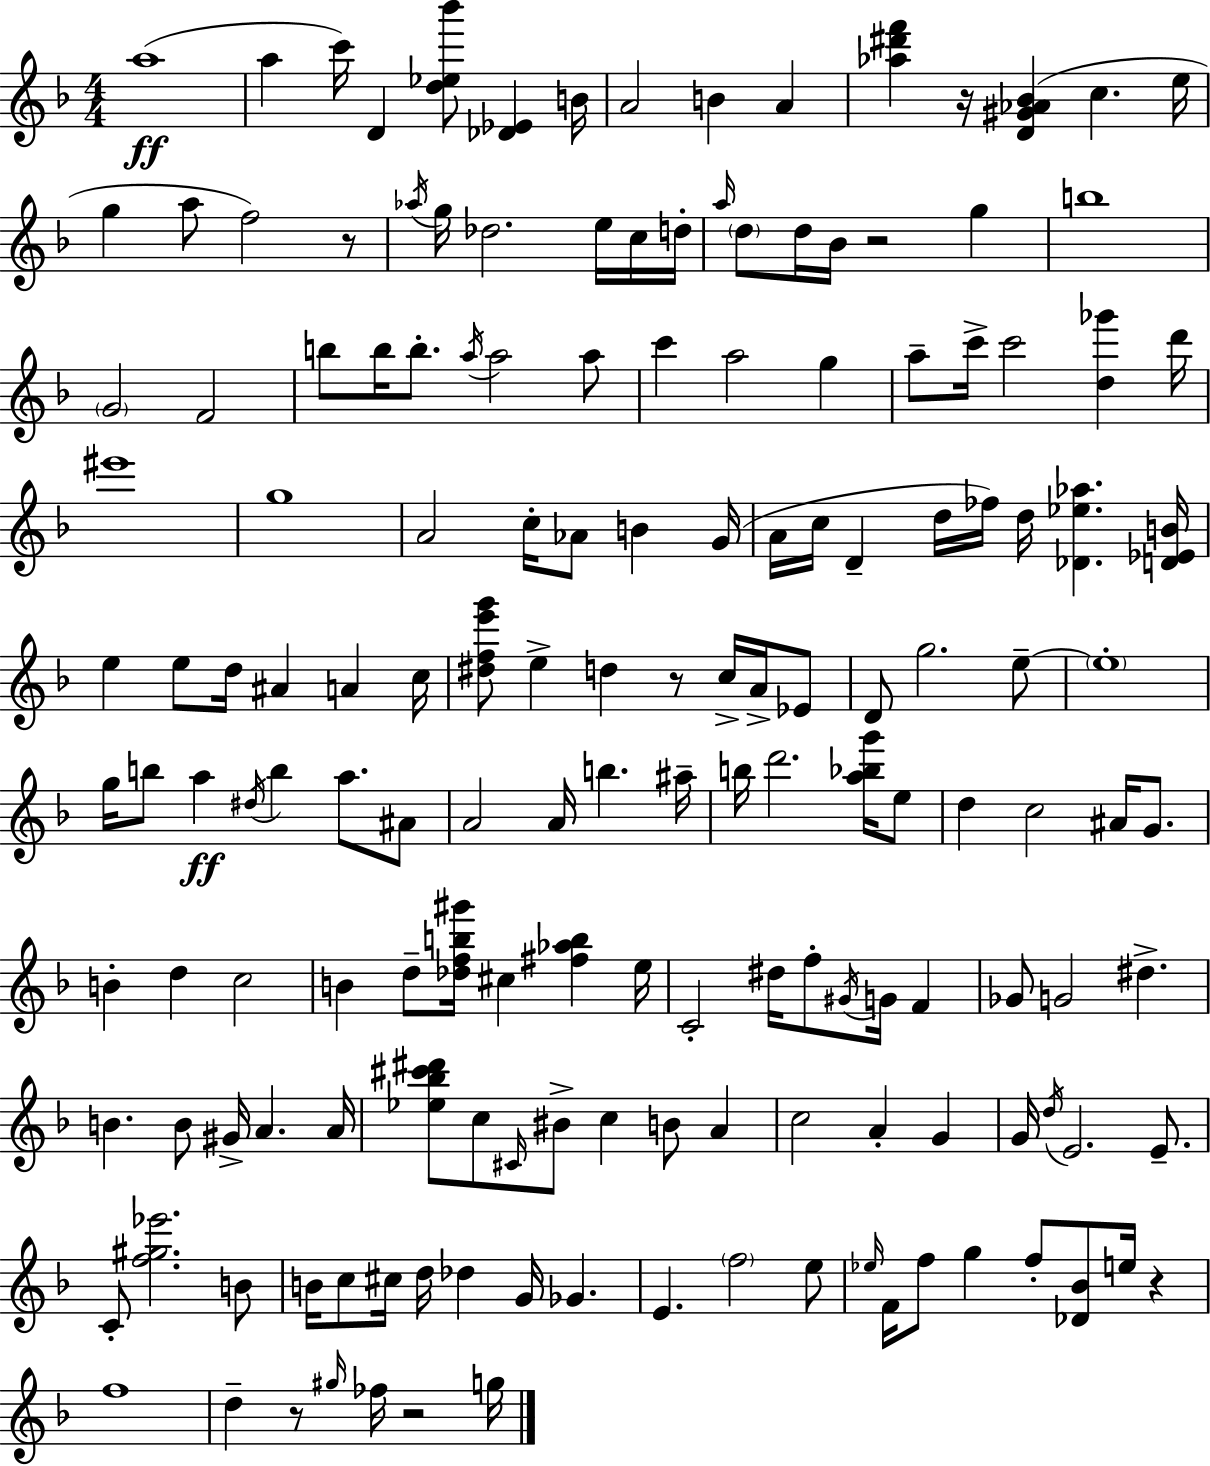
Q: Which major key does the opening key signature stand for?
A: F major